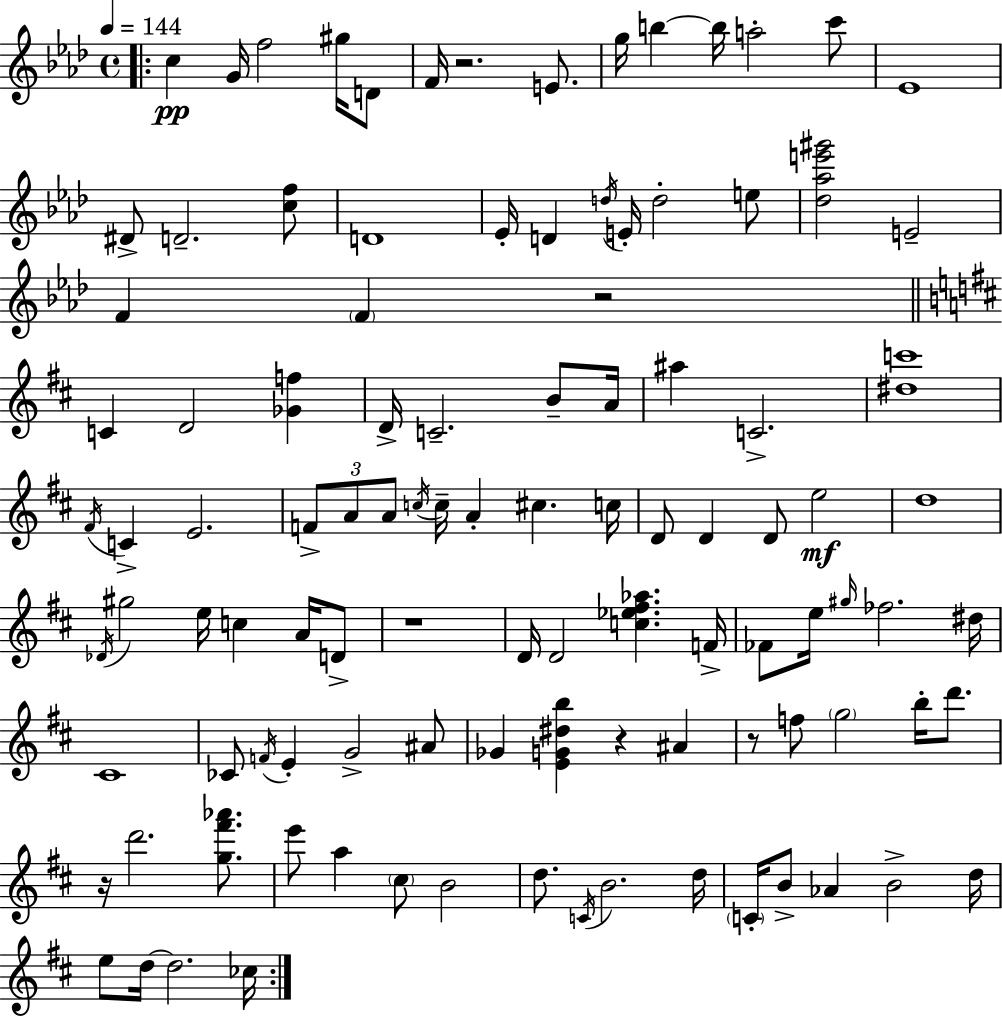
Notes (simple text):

C5/q G4/s F5/h G#5/s D4/e F4/s R/h. E4/e. G5/s B5/q B5/s A5/h C6/e Eb4/w D#4/e D4/h. [C5,F5]/e D4/w Eb4/s D4/q {D5/s} E4/s D5/h E5/e [Db5,Ab5,E6,G#6]/h E4/h F4/q F4/q R/h C4/q D4/h [Gb4,F5]/q D4/s C4/h. B4/e A4/s A#5/q C4/h. [D#5,C6]/w {F#4/s} C4/q E4/h. 3(F4/e A4/e A4/e) {C5/s} C5/s A4/q C#5/q. C5/s D4/e D4/q D4/e E5/h D5/w {Db4/s} G#5/h E5/s C5/q A4/s D4/e R/w D4/s D4/h [C5,Eb5,F#5,Ab5]/q. F4/s Fb4/e E5/s {G#5/s} Fb5/h. D#5/s C#4/w Cb4/e {F4/s} E4/q G4/h A#4/e Gb4/q [E4,G4,D#5,B5]/q R/q A#4/q R/e F5/e G5/h B5/s D6/e. R/s D6/h. [G5,F#6,Ab6]/e. E6/e A5/q C#5/e B4/h D5/e. {C4/s} B4/h. D5/s C4/s B4/e Ab4/q B4/h D5/s E5/e D5/s D5/h. Cb5/s